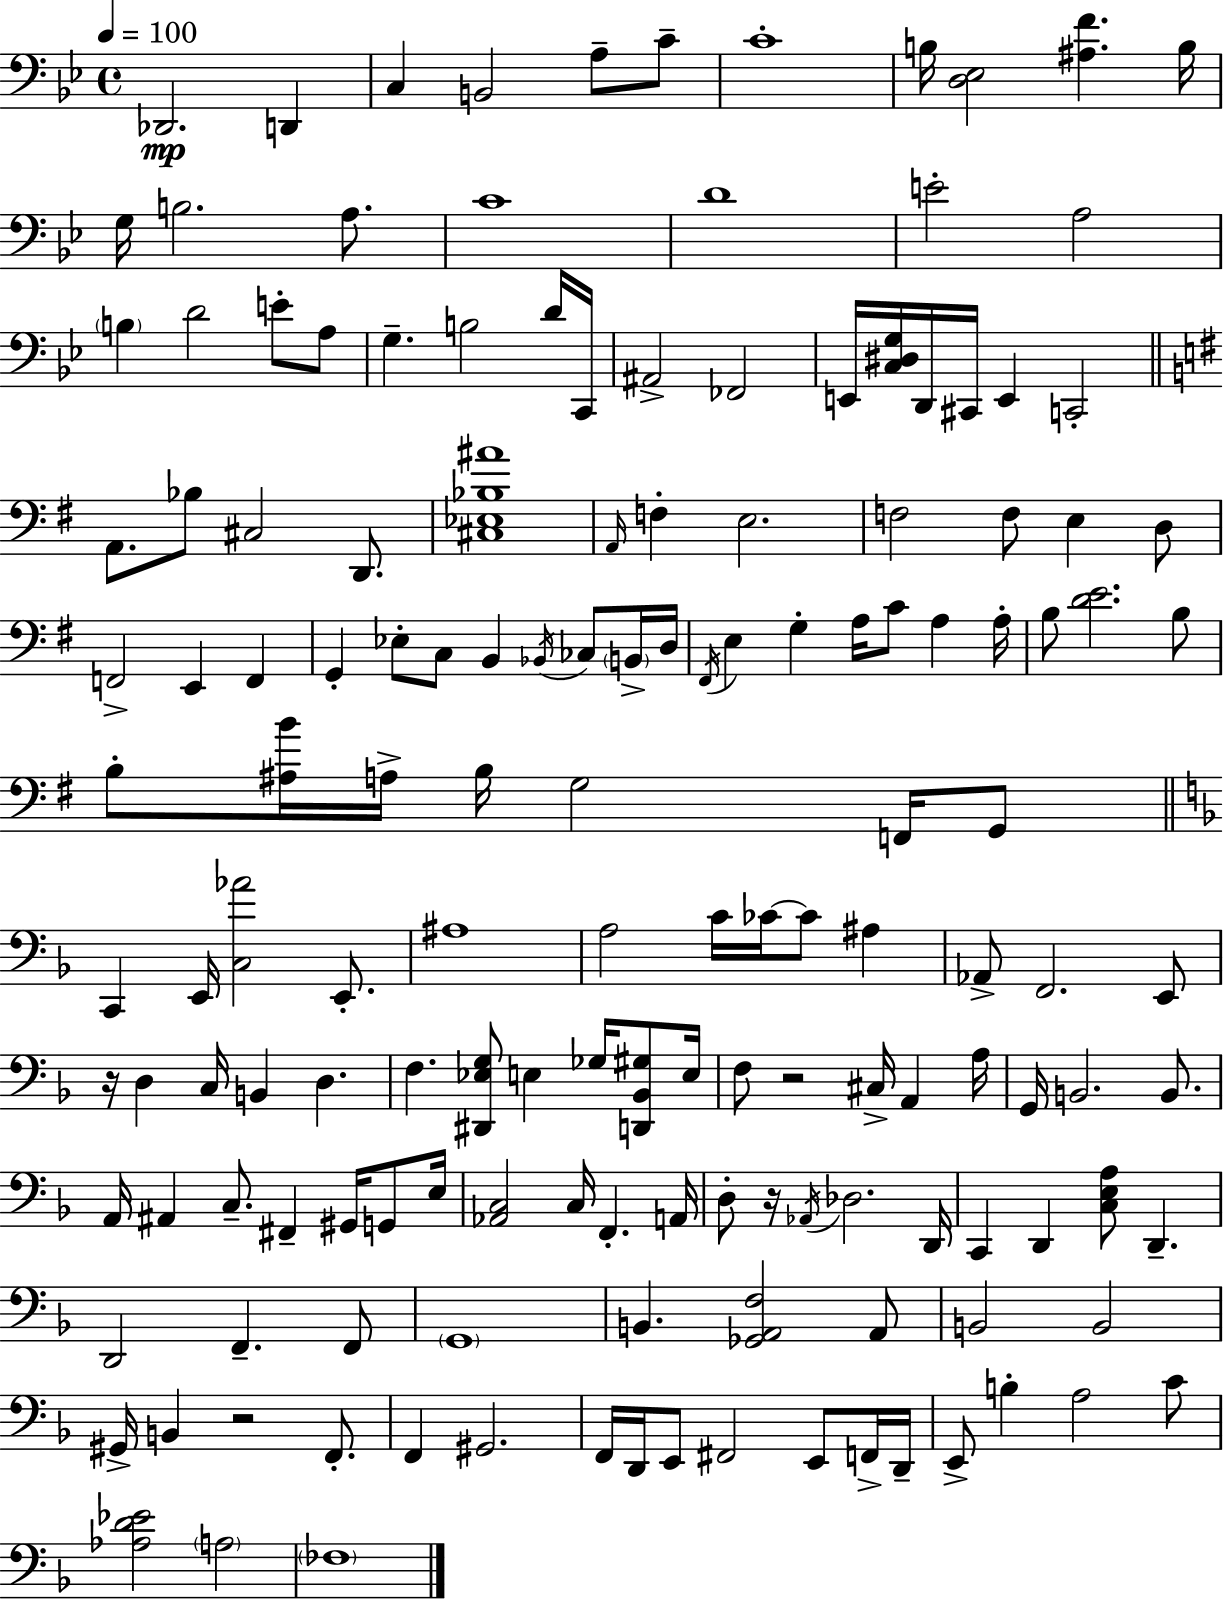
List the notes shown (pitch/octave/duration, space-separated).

Db2/h. D2/q C3/q B2/h A3/e C4/e C4/w B3/s [D3,Eb3]/h [A#3,F4]/q. B3/s G3/s B3/h. A3/e. C4/w D4/w E4/h A3/h B3/q D4/h E4/e A3/e G3/q. B3/h D4/s C2/s A#2/h Fb2/h E2/s [C3,D#3,G3]/s D2/s C#2/s E2/q C2/h A2/e. Bb3/e C#3/h D2/e. [C#3,Eb3,Bb3,A#4]/w {A2/s} F3/q E3/h. F3/h F3/e E3/q D3/e F2/h E2/q F2/q G2/q Eb3/e C3/e B2/q {Bb2/s} Cb3/e B2/s D3/s {F#2/s} E3/q G3/q A3/s C4/e A3/q A3/s B3/e [D4,E4]/h. B3/e B3/e [A#3,B4]/s A3/s B3/s G3/h F2/s G2/e C2/q E2/s [C3,Ab4]/h E2/e. A#3/w A3/h C4/s Cb4/s Cb4/e A#3/q Ab2/e F2/h. E2/e R/s D3/q C3/s B2/q D3/q. F3/q. [D#2,Eb3,G3]/e E3/q Gb3/s [D2,Bb2,G#3]/e E3/s F3/e R/h C#3/s A2/q A3/s G2/s B2/h. B2/e. A2/s A#2/q C3/e. F#2/q G#2/s G2/e E3/s [Ab2,C3]/h C3/s F2/q. A2/s D3/e R/s {Ab2/s} Db3/h. D2/s C2/q D2/q [C3,E3,A3]/e D2/q. D2/h F2/q. F2/e G2/w B2/q. [Gb2,A2,F3]/h A2/e B2/h B2/h G#2/s B2/q R/h F2/e. F2/q G#2/h. F2/s D2/s E2/e F#2/h E2/e F2/s D2/s E2/e B3/q A3/h C4/e [Ab3,D4,Eb4]/h A3/h Fb3/w